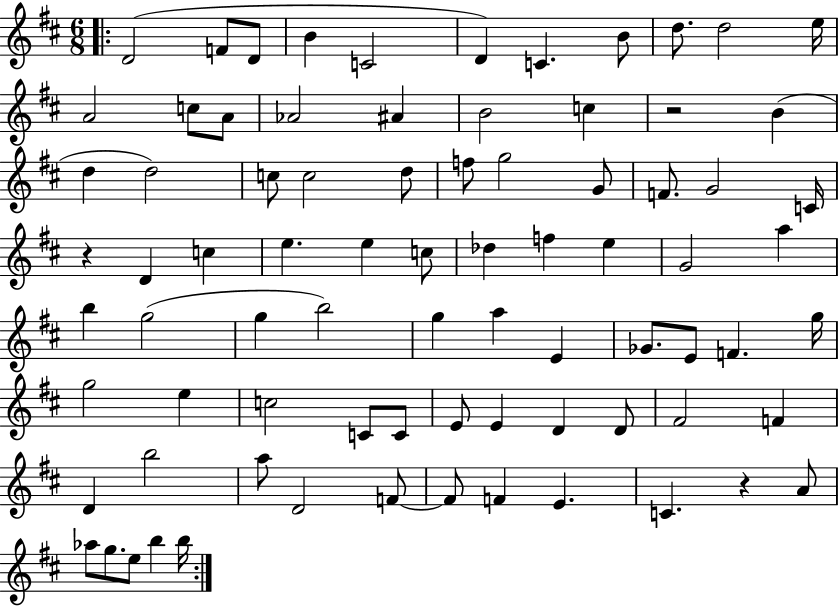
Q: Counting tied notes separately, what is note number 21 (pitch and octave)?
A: D5